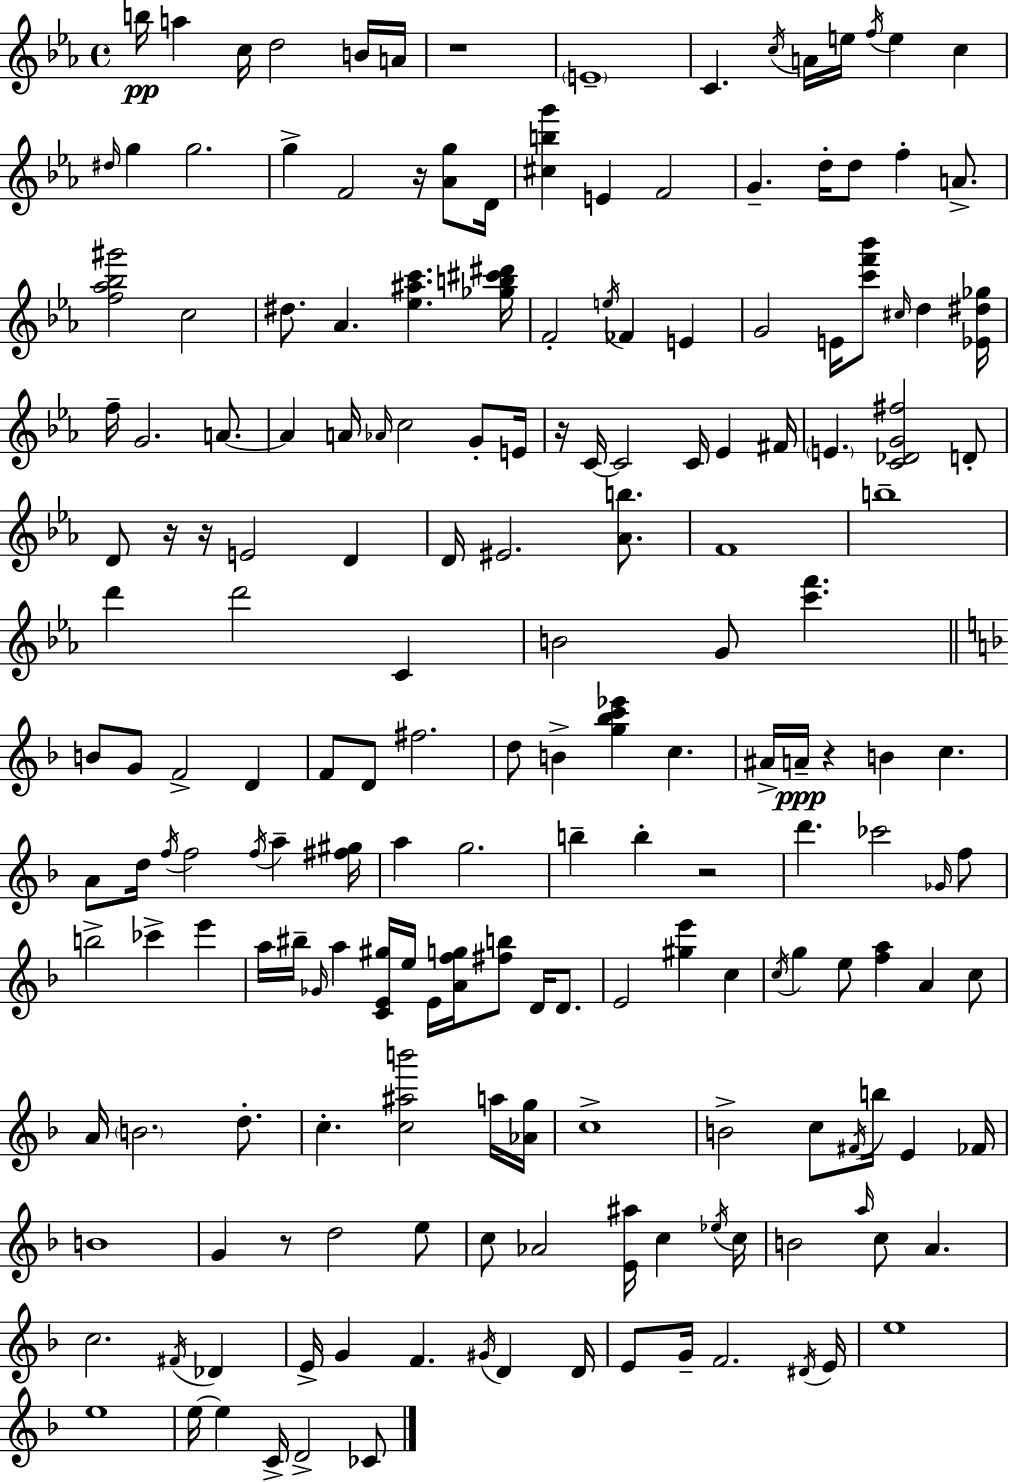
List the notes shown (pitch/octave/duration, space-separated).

B5/s A5/q C5/s D5/h B4/s A4/s R/w E4/w C4/q. {C5/s} A4/s E5/s {F5/s} E5/q C5/q {D#5/s} G5/q G5/h. G5/q F4/h R/s [Ab4,G5]/e D4/s [C#5,B5,G6]/q E4/q F4/h G4/q. D5/s D5/e F5/q A4/e. [F5,Ab5,Bb5,G#6]/h C5/h D#5/e. Ab4/q. [Eb5,A#5,C6]/q. [Gb5,B5,C#6,D#6]/s F4/h {E5/s} Fb4/q E4/q G4/h E4/s [C6,F6,Bb6]/e {C#5/s} D5/q [Eb4,D#5,Gb5]/s F5/s G4/h. A4/e. A4/q A4/s {Ab4/s} C5/h G4/e E4/s R/s C4/s C4/h C4/s Eb4/q F#4/s E4/q. [C4,Db4,G4,F#5]/h D4/e D4/e R/s R/s E4/h D4/q D4/s E#4/h. [Ab4,B5]/e. F4/w B5/w D6/q D6/h C4/q B4/h G4/e [C6,F6]/q. B4/e G4/e F4/h D4/q F4/e D4/e F#5/h. D5/e B4/q [G5,Bb5,C6,Eb6]/q C5/q. A#4/s A4/s R/q B4/q C5/q. A4/e D5/s {F5/s} F5/h {F5/s} A5/q [F#5,G#5]/s A5/q G5/h. B5/q B5/q R/h D6/q. Cb6/h {Gb4/s} F5/e B5/h Cb6/q E6/q A5/s B#5/s {Gb4/s} A5/q [C4,E4,G#5]/s E5/s E4/s [A4,F5,G5]/s [F#5,B5]/e D4/s D4/e. E4/h [G#5,E6]/q C5/q {C5/s} G5/q E5/e [F5,A5]/q A4/q C5/e A4/s B4/h. D5/e. C5/q. [C5,A#5,B6]/h A5/s [Ab4,G5]/s C5/w B4/h C5/e {F#4/s} B5/s E4/q Fb4/s B4/w G4/q R/e D5/h E5/e C5/e Ab4/h [E4,A#5]/s C5/q {Eb5/s} C5/s B4/h {A5/s} C5/e A4/q. C5/h. {F#4/s} Db4/q E4/s G4/q F4/q. {G#4/s} D4/q D4/s E4/e G4/s F4/h. {D#4/s} E4/s E5/w E5/w E5/s E5/q C4/s D4/h Cb4/e